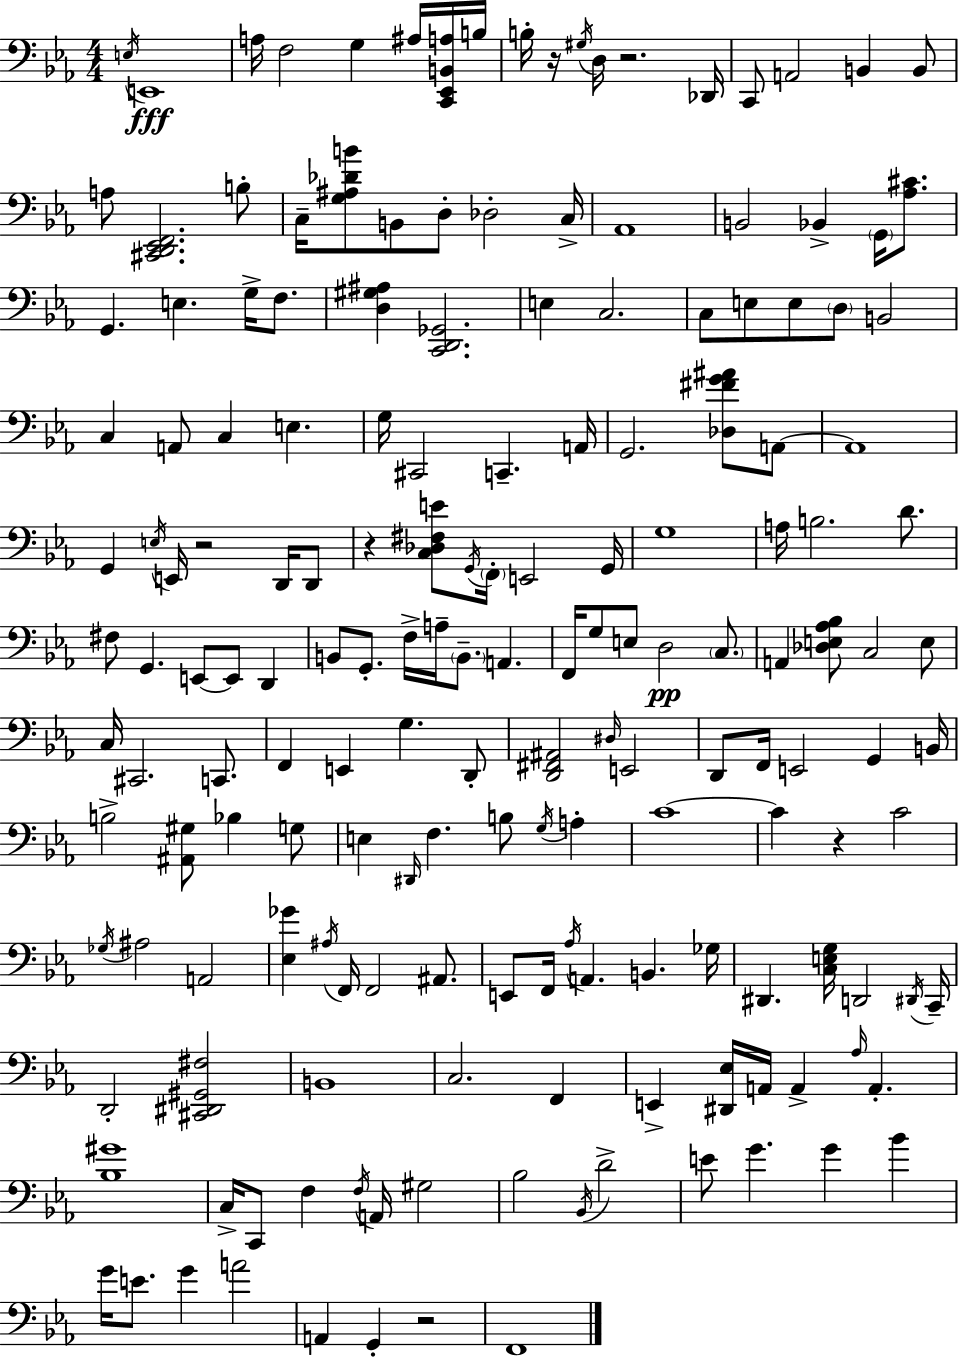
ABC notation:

X:1
T:
M:4/4
L:1/8
K:Eb clef=bass
{/=E,/2} !fff!=E,,8 | =A,/2 F,4 G,2 ^A,/2 [C,,E,,=B,,=A,]/2 =B,/2 | .=B,/2 z/2 {/^G,/2} D,/2 z6 _D,,/2 | C,, =A,,4 =B,,2 =B,, |
=A, [^C,,D,,E,,F,,]6 .=B, | !tenuto!C,/2 [G,^A,_D=B] =B,, .=D, ._D,4 !accent!C,/2 | A,,8 | =B,,4 !accent!_B,,2 G,,/2 [A,^C]3/2 |
G,,3 =E,3 !accent!G,/2 F,3/2 | [D,^G,^A,]2 [C,,D,,_G,,]6 | =E,2 C,6 | C, =E, =E, D, =B,,4 |
C,2 =A,, C,2 =E,3 | G,/2 ^C,,4 !tenuto!=C,,3 =A,,/2 | G,,6 [_D,^FG^A] =A,,- | =A,,8 |
G,,2 {/=E,/2} =E,,/2 z4 D,,/2 D,, | z2 [C,_D,^F,=E] {/G,,/2} .=F,,/2 =E,,4 G,,/2 | G,8 | =A,/2 =B,6 D3/2 |
^F, G,,3 =E,,- =E,, D,,2 | =B,, .G,,3/2 !accent!F,/2 !tenuto!=A,/2 !tenuto!=B,,3/2 =A,,3 | F,,/2 G, =E, !pp!D,4 C,3/2 | =A,,2 [_D,=E,_A,B,] C,4 =E, |
C,/2 ^C,,6 =C,,3/2 | F,,2 =E,,2 G,3 .D,, | [D,,^F,,^A,,]4 {^D,/2} =E,,4 | D,, F,,/2 =E,,4 G,,2 =B,,/2 |
!accent!=B,4 [^A,,^G,] _B,2 =G, | =E,2 {^D,,/2} F,3 =B, {/G,/2} .=A,2 | C8- | C2 z2 C4 |
{/_G,/2} ^A,4 =A,,4 | [E,_G]2 {/^A,/2} F,,/2 F,,4 ^A,,3/2 | =E,, F,,/2 {/A,/2} =A,,3 =B,,3 _G,/2 | ^D,,3 [C,=E,G,]/2 =D,,4 {/^D,,/2} !tenuto!C,,/2 |
.D,,4 [^C,,^D,,^G,,^F,]4 | =B,,8 | C,6 F,,2 | !accent!=E,,2 [^D,,_E,]/2 =A,,/2 !accent!=A,,2 {_A,/2} .=A,,3 |
[B,^G]8 | !accent!C,/2 C,, F,2 {/F,/2} =A,,/2 ^G,4 | B,4 {/B,,/2} !accent!D4 | =E G3 G2 B2 |
G/2 =E3/2 G2 =A4 | =A,,2 .G,,2 z4 | F,,8 |]